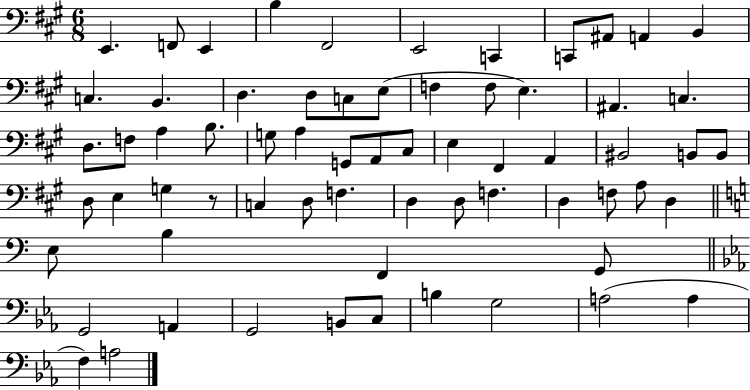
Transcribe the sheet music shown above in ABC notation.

X:1
T:
M:6/8
L:1/8
K:A clef=bass
E,,3 =F,, E,,2 | B,2 F,,4 | E,,4 =C,,2 | =C,, ^A,, =A,,2 B,,2 |
=C,3 B,,3 | D,3 D, =C, (E, | =F,2 =F, E,3) | ^A,,3 =C,3 |
D,3/2 =F, A,2 B,3/2 | =G, A,2 =G,, A,, C, | E,2 F,,2 A,,2 | ^B,,4 =B,, =B,, |
D, E,2 =G,2 z | =C,2 D, =F,3 | D,2 D, =F,3 | D,2 =F, A, D,2 ||
K:Am clef=bass
E, B,2 F,,2 G,, ||
K:Eb clef=bass
G,,4 =A,,2 | G,,4 =B,, C, | =B,2 G,4 | (=A,4 =A,2 |
F,2) =A,4 |]